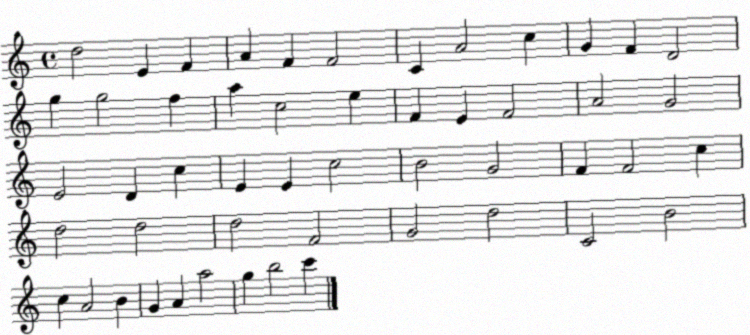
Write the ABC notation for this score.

X:1
T:
M:C
L:1/8
K:C
d4 E2 F2 | A2 F2 F4 | C2 A4 c2 | G2 F2 D4 |
g2 g4 f2 | a2 c4 e2 | F2 E2 F4 | A4 G4 |
E4 D2 c2 | E2 E2 c4 | B4 G4 | F2 F4 c2 |
d4 d4 | d4 F4 | G4 d4 | C4 B4 |
c2 A4 B2 | G2 A2 a4 | g2 b4 c'2 |]